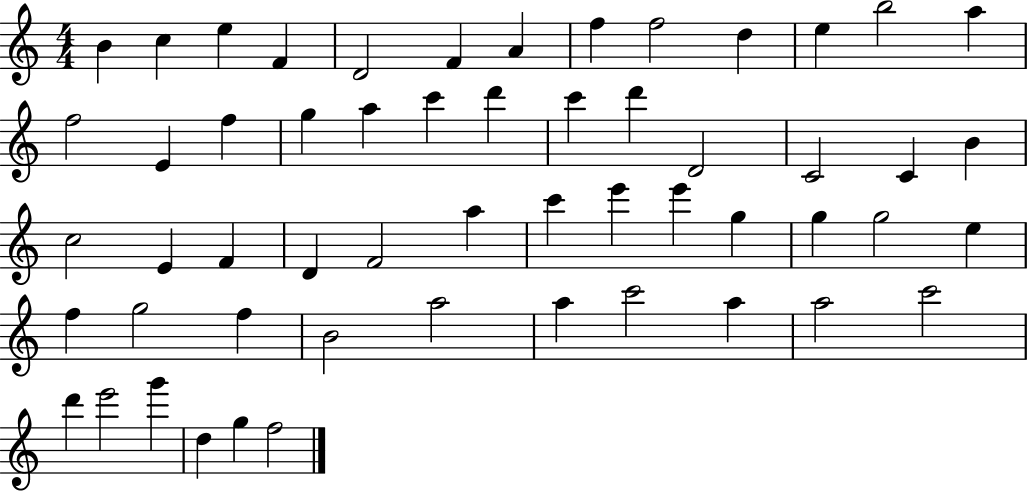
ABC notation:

X:1
T:
M:4/4
L:1/8
K:C
B2 c2 e2 F2 | D4 F2 A2 | f2 f4 d2 | e2 b4 a2 |
f4 E2 f2 | g2 a2 c'2 d'2 | c'2 d'2 D4 | C4 C2 B2 |
c4 E2 F2 | D2 F4 a2 | c'2 e'2 e'2 g2 | g2 g4 e2 |
f2 g4 f2 | B4 a4 | a2 c'4 a2 | a4 c'4 |
d'2 e'4 g'2 | d2 g2 f4 |]